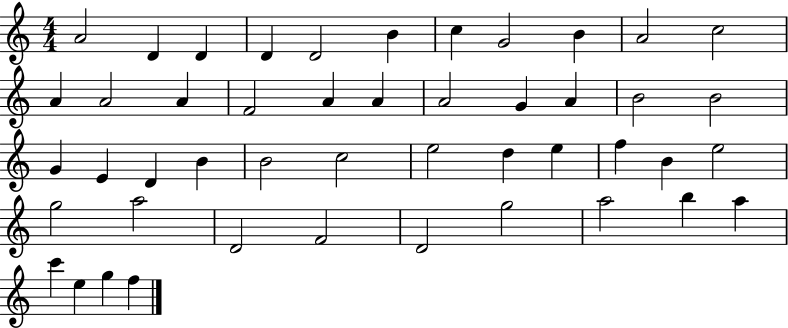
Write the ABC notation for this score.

X:1
T:
M:4/4
L:1/8
K:C
A4 D2 D2 | D2 D4 B2 | c2 G4 B2 | A4 c4 |
A2 A4 A2 | F4 A2 A2 | A4 G2 A2 | B4 B4 |
G2 E2 D2 B2 | B4 c4 | e4 d2 e2 | f2 B2 e4 |
g4 a4 | D4 F4 | D4 g4 | a4 b2 a2 |
c'2 e2 g2 f2 |]